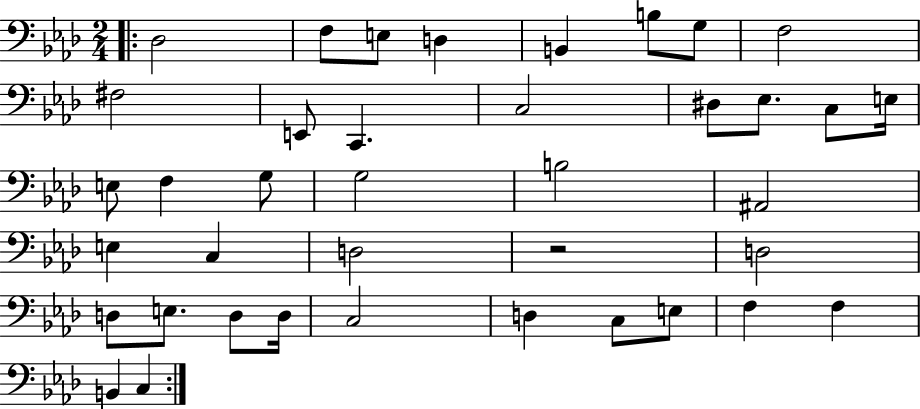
X:1
T:
M:2/4
L:1/8
K:Ab clef=bass
|: D,4 | F, =E, =D,2 | =B,,2 =B, G, | F,4 |
^F,4 | =E,, C,,3 | C,4 | ^D, E,3/2 C, =E,/2 |
=E, F,2 G, | G,4 | =B,4 | ^A,,4 |
=E,2 C,2 | =D,4 | z4 | =D,4 |
=D, =E,3/2 =D, =D,/2 | C,4 | =D,2 C, =E, | F,2 F,2 |
=B,,2 C,2 :|